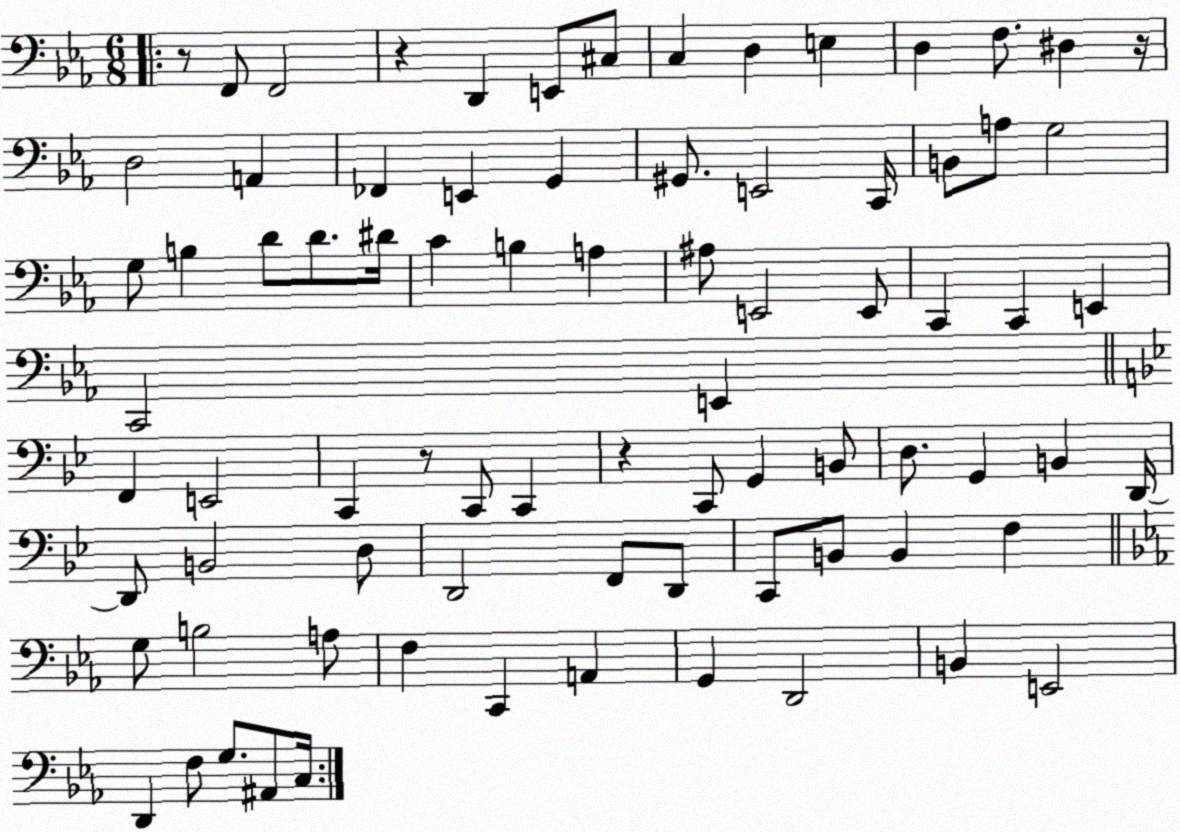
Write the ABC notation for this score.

X:1
T:
M:6/8
L:1/8
K:Eb clef=bass
|: z F,, F,,4 | z2 D,,2 =E,, ^C, | C,2 D,2 =E,2 | D,2 F,3/2 ^D,2 z/2 |
D,4 =A,,2 | _F,,2 =E,,2 G,,2 | ^G,,3/2 =E,,4 C,,/2 | =B,, =A, G,4 |
G, =B,2 D D3/2 ^D/2 | C2 =B,2 =A,2 | ^A, =E,,4 =E,, | C,,2 C,,2 =E,,2 |
C,,4 =E,,2 ||
K:Bb clef=bass
F,,2 =E,,4 | C,,2 z C,, C,,2 | z2 C,, G,,2 =B,, | D,3/2 G,,2 =B,,2 D,,/2- |
D,, =B,,4 D, | D,,4 F,, D,, | C,, =B,, =B,,2 F,2 ||
K:Eb clef=bass
G, =B,4 =A, | F,2 C,,2 =A,,2 | G,,2 D,,4 | =B,,2 =E,,4 |
D,,2 F, G,3/2 ^A,, C,/2 :|